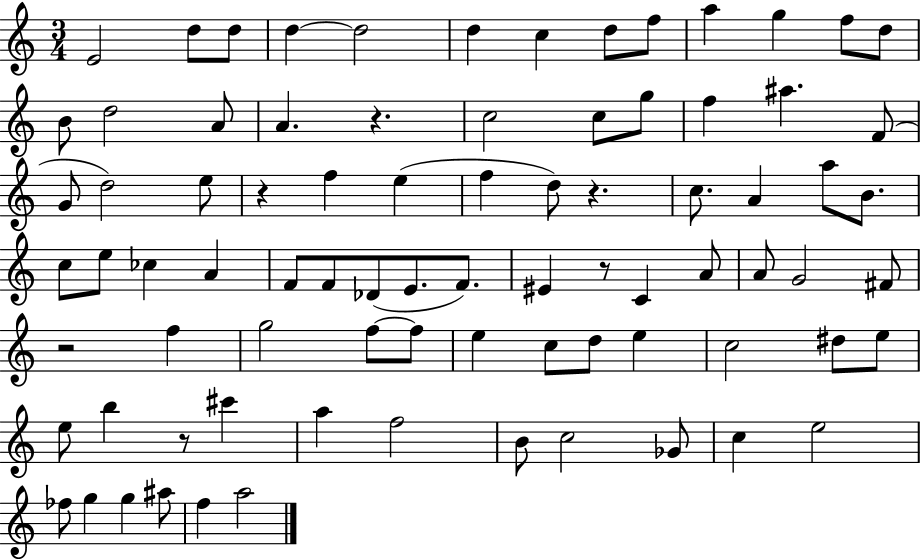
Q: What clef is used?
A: treble